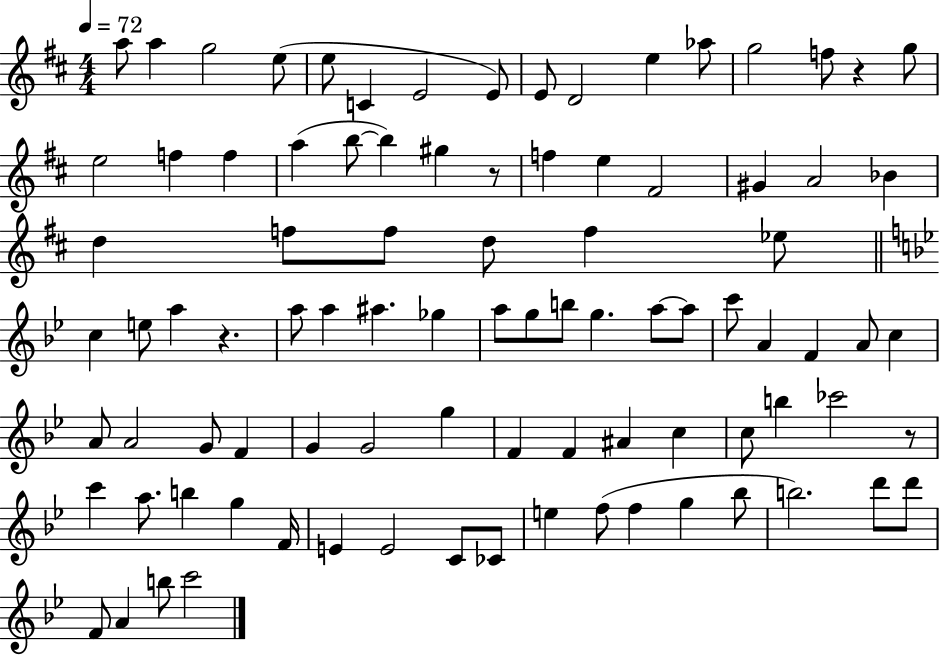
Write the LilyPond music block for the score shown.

{
  \clef treble
  \numericTimeSignature
  \time 4/4
  \key d \major
  \tempo 4 = 72
  a''8 a''4 g''2 e''8( | e''8 c'4 e'2 e'8) | e'8 d'2 e''4 aes''8 | g''2 f''8 r4 g''8 | \break e''2 f''4 f''4 | a''4( b''8~ b''4) gis''4 r8 | f''4 e''4 fis'2 | gis'4 a'2 bes'4 | \break d''4 f''8 f''8 d''8 f''4 ees''8 | \bar "||" \break \key bes \major c''4 e''8 a''4 r4. | a''8 a''4 ais''4. ges''4 | a''8 g''8 b''8 g''4. a''8~ a''8 | c'''8 a'4 f'4 a'8 c''4 | \break a'8 a'2 g'8 f'4 | g'4 g'2 g''4 | f'4 f'4 ais'4 c''4 | c''8 b''4 ces'''2 r8 | \break c'''4 a''8. b''4 g''4 f'16 | e'4 e'2 c'8 ces'8 | e''4 f''8( f''4 g''4 bes''8 | b''2.) d'''8 d'''8 | \break f'8 a'4 b''8 c'''2 | \bar "|."
}